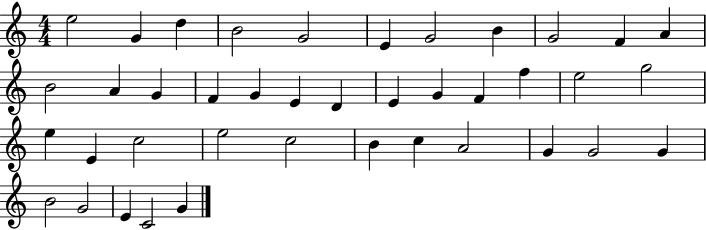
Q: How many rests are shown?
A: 0